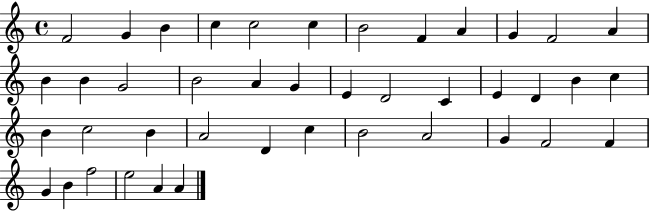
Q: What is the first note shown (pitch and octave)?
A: F4